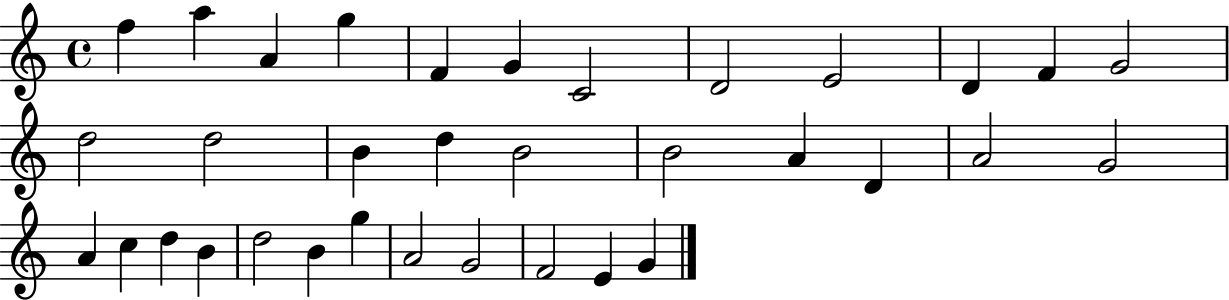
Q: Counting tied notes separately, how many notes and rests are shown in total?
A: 34